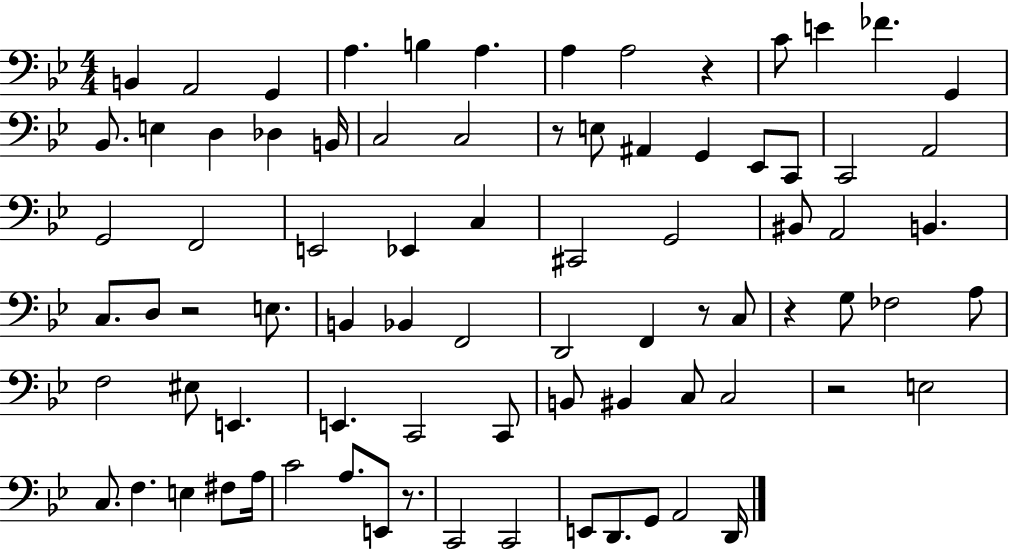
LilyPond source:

{
  \clef bass
  \numericTimeSignature
  \time 4/4
  \key bes \major
  b,4 a,2 g,4 | a4. b4 a4. | a4 a2 r4 | c'8 e'4 fes'4. g,4 | \break bes,8. e4 d4 des4 b,16 | c2 c2 | r8 e8 ais,4 g,4 ees,8 c,8 | c,2 a,2 | \break g,2 f,2 | e,2 ees,4 c4 | cis,2 g,2 | bis,8 a,2 b,4. | \break c8. d8 r2 e8. | b,4 bes,4 f,2 | d,2 f,4 r8 c8 | r4 g8 fes2 a8 | \break f2 eis8 e,4. | e,4. c,2 c,8 | b,8 bis,4 c8 c2 | r2 e2 | \break c8. f4. e4 fis8 a16 | c'2 a8. e,8 r8. | c,2 c,2 | e,8 d,8. g,8 a,2 d,16 | \break \bar "|."
}